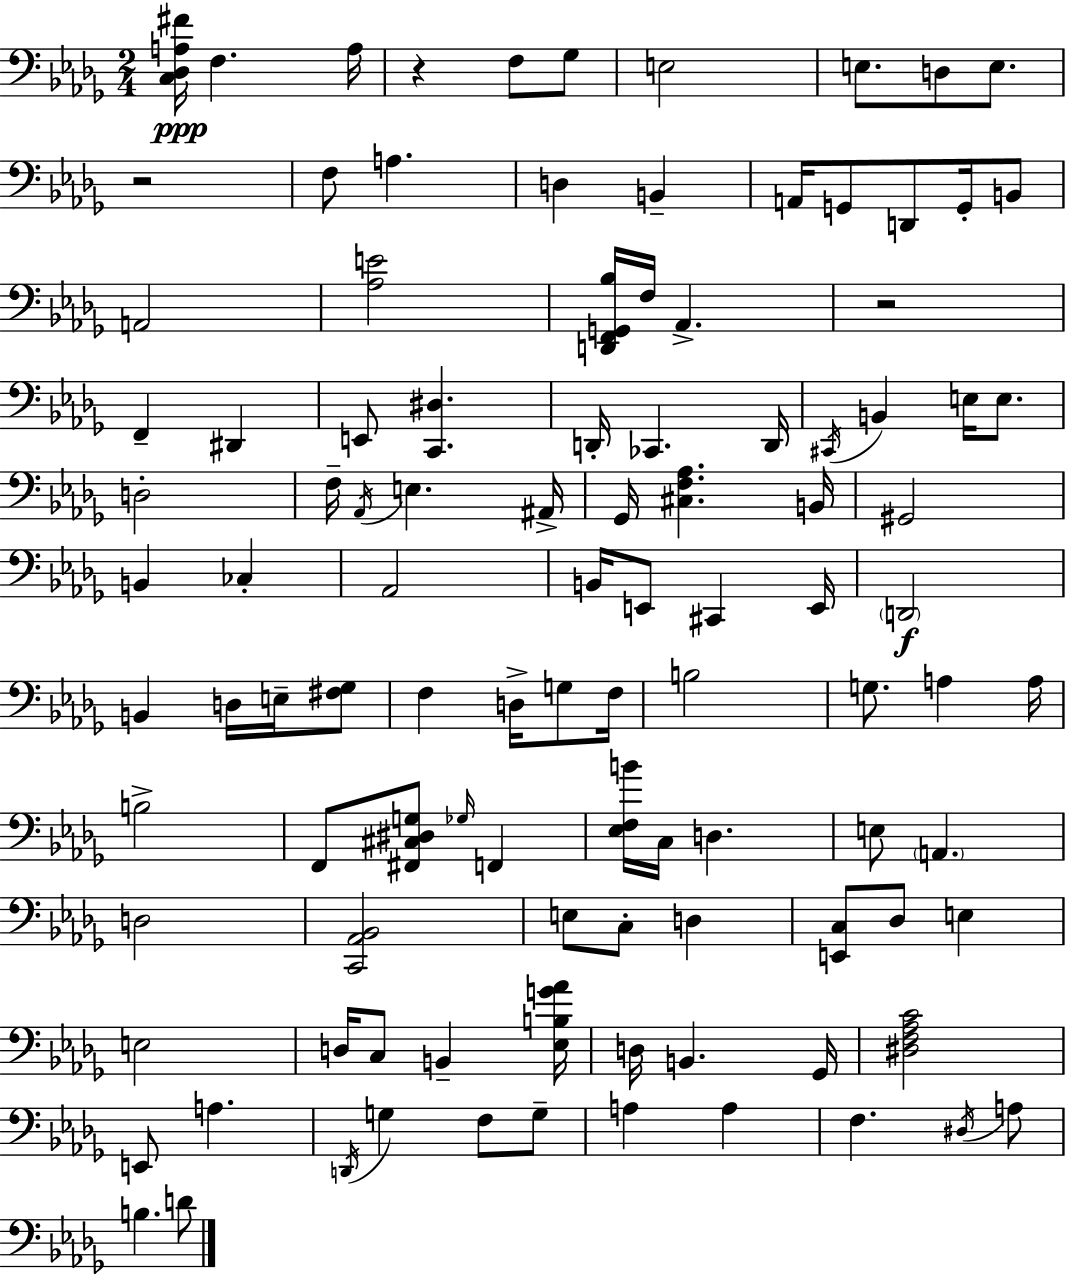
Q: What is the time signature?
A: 2/4